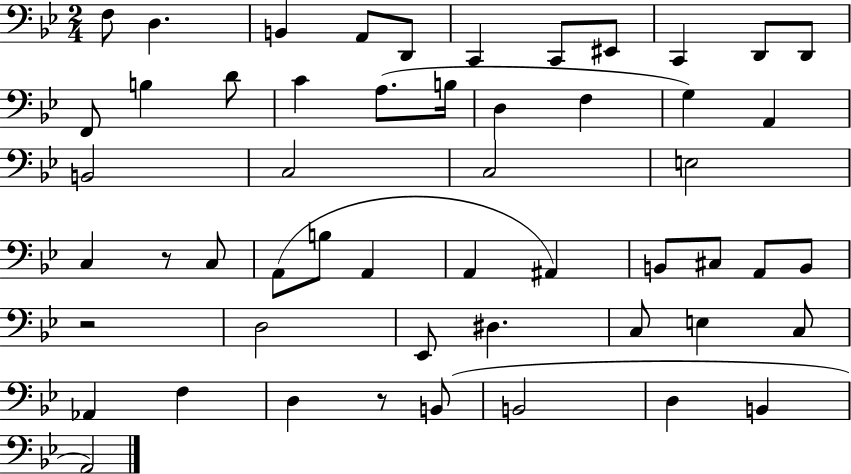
F3/e D3/q. B2/q A2/e D2/e C2/q C2/e E#2/e C2/q D2/e D2/e F2/e B3/q D4/e C4/q A3/e. B3/s D3/q F3/q G3/q A2/q B2/h C3/h C3/h E3/h C3/q R/e C3/e A2/e B3/e A2/q A2/q A#2/q B2/e C#3/e A2/e B2/e R/h D3/h Eb2/e D#3/q. C3/e E3/q C3/e Ab2/q F3/q D3/q R/e B2/e B2/h D3/q B2/q A2/h